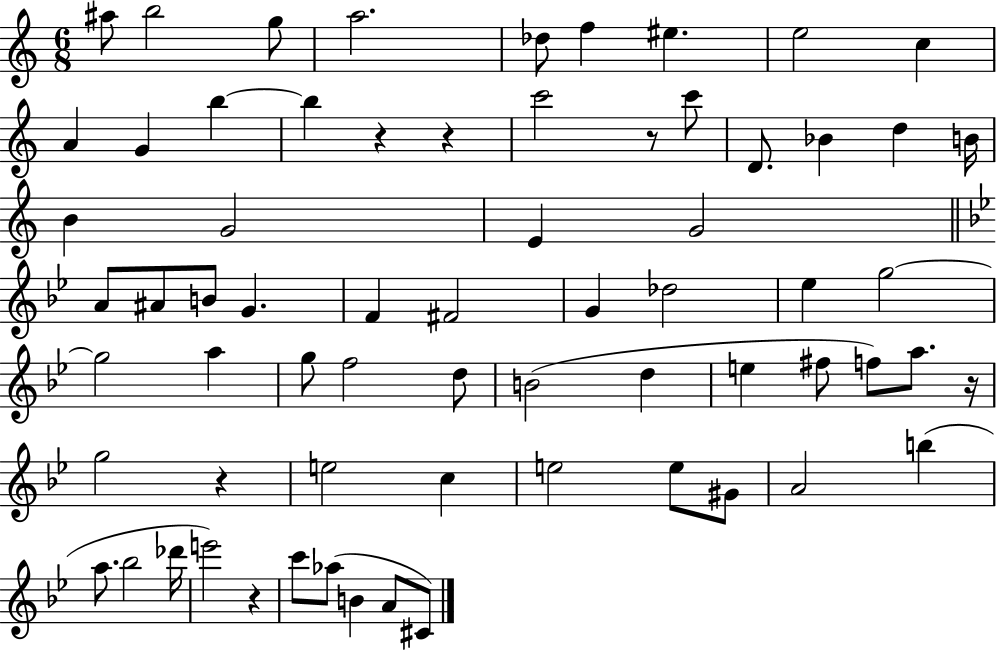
X:1
T:
M:6/8
L:1/8
K:C
^a b4 g | a6 | _d f2 ^e3 | e4 c2 |
A2 G2 b2- | b2 z2 z2 | c'4 z c' | D3/2 _B2 d2 =B/2 |
B2 G4 | E2 G4 ||
K:Gm
A ^A =B G3 | F2 ^F4 | G2 _d4 | e2 g4- |
g4 a2 | g f4 d | (=B4 d2 | =e2 ^f =f) a3/2 z/2 |
g4 z2 | =e4 c2 | =e4 =e ^G | A4 (=b2 |
a3/2 b4 _d'/2 | =e'4) z2 | c' (_a =B2 =A ^C) |]